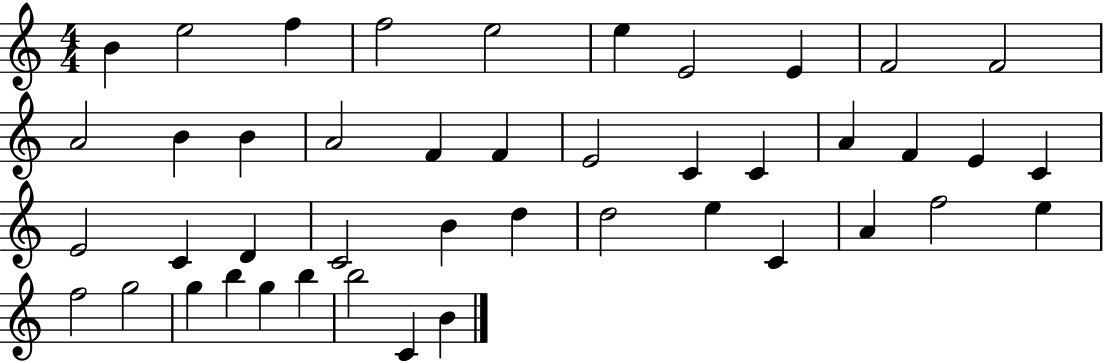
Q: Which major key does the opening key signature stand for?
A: C major